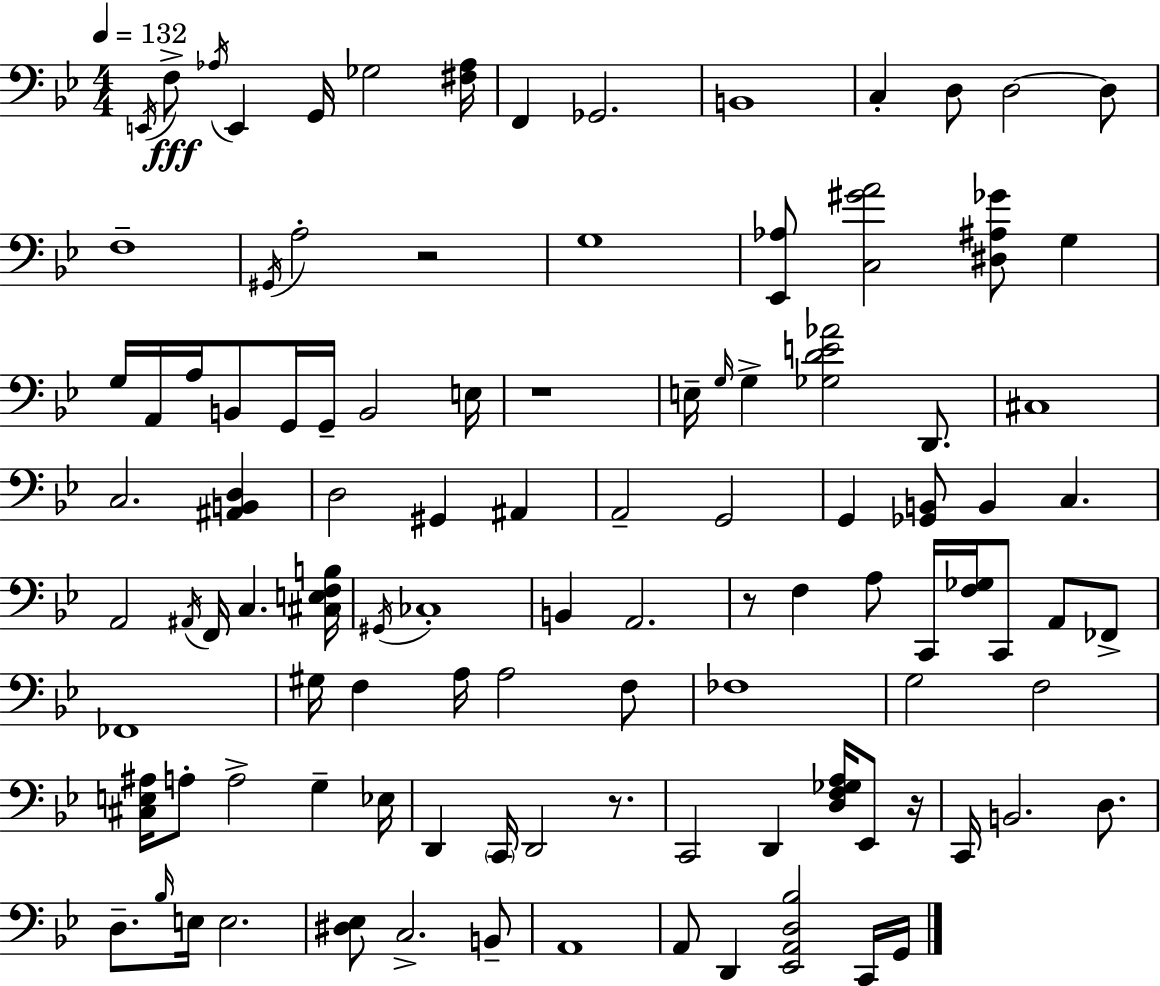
{
  \clef bass
  \numericTimeSignature
  \time 4/4
  \key bes \major
  \tempo 4 = 132
  \acciaccatura { e,16 }\fff f8-> \acciaccatura { aes16 } e,4 g,16 ges2 <fis aes>16 | f,4 ges,2. | b,1 | c4-. d8 d2~ d8 | \break f1-- | \acciaccatura { gis,16 } a2-. r2 | g1 | <ees, aes>8 <c gis' a'>2 <dis ais ges'>8 g4 | \break g16 a,16 a16 b,8 g,16 g,16-- b,2 e16 | r1 | e16-- \grace { g16 } g4-> <ges d' e' aes'>2 d,8. | cis1 | \break c2. <ais, b, d>4 | d2 gis,4 ais,4 | a,2-- g,2 | g,4 <ges, b,>8 b,4 c4. | \break a,2 \acciaccatura { ais,16 } f,16 c4. <cis e f b>16 | \acciaccatura { gis,16 } ces1-. | b,4 a,2. | r8 f4 a8 c,16 <f ges>16 c,8 a,8 fes,8-> | \break fes,1 | gis16 f4 a16 a2 f8 | fes1 | g2 f2 | \break <cis e ais>16 a8-. a2-> g4-- ees16 | d,4 \parenthesize c,16 d,2 r8. | c,2 d,4 <d f ges a>16 ees,8 r16 | c,16 b,2. d8. | \break d8.-- \grace { bes16 } e16 e2. | <dis ees>8 c2.-> b,8-- | a,1 | a,8 d,4 <ees, a, d bes>2 c,16 g,16 | \break \bar "|."
}